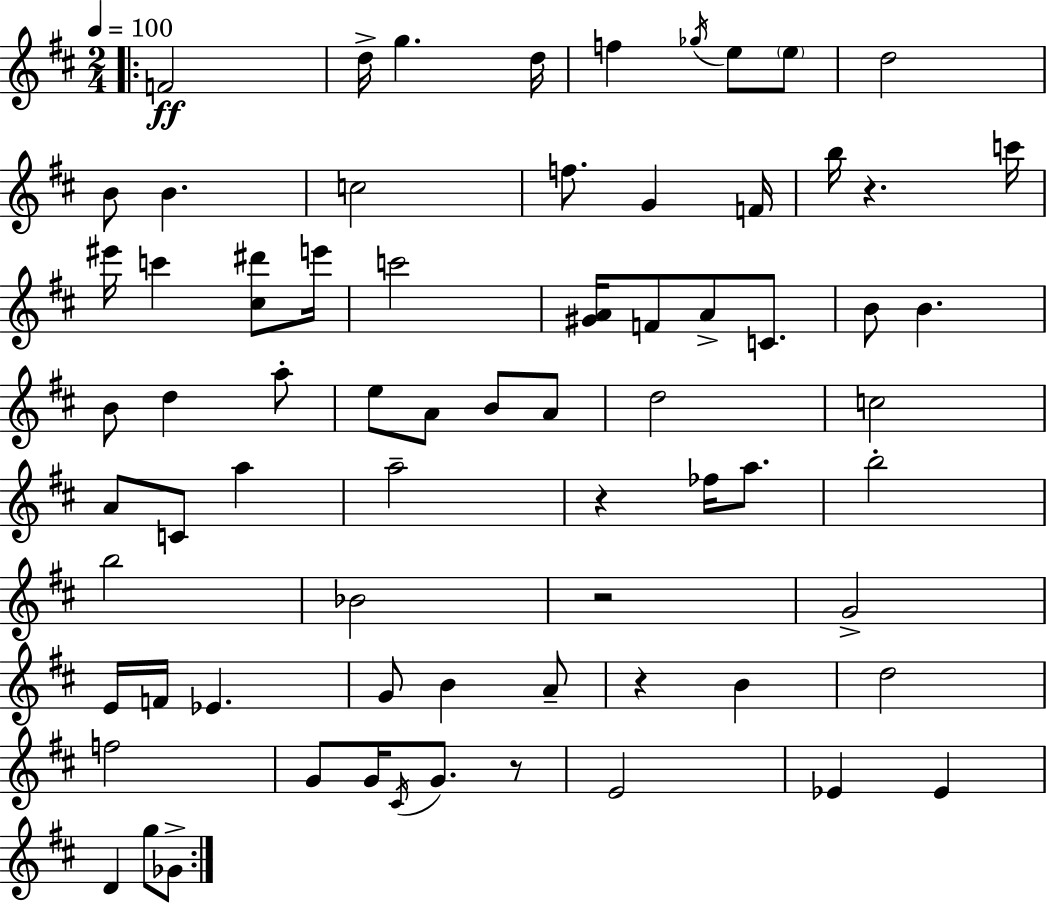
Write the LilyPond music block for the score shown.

{
  \clef treble
  \numericTimeSignature
  \time 2/4
  \key d \major
  \tempo 4 = 100
  \repeat volta 2 { \bar ".|:" f'2\ff | d''16-> g''4. d''16 | f''4 \acciaccatura { ges''16 } e''8 \parenthesize e''8 | d''2 | \break b'8 b'4. | c''2 | f''8. g'4 f'16 | b''16 r4. c'''16 | \break eis'''16 c'''4 <cis'' dis'''>8 e'''16 | c'''2 | <gis' a'>16 f'8 a'8-> c'8. | b'8 b'4. | \break b'8 d''4 a''8-. | e''8 a'8 b'8 a'8 | d''2 | c''2 | \break a'8 c'8 a''4 | a''2-- | r4 fes''16 a''8. | b''2-. | \break b''2 | bes'2 | r2 | g'2-> | \break e'16 f'16 ees'4. | g'8 b'4 a'8-- | r4 b'4 | d''2 | \break f''2 | g'8 g'16 \acciaccatura { cis'16 } g'8. r8 | e'2 | ees'4 ees'4 | \break d'4 g''8 ges'8-> | }
}